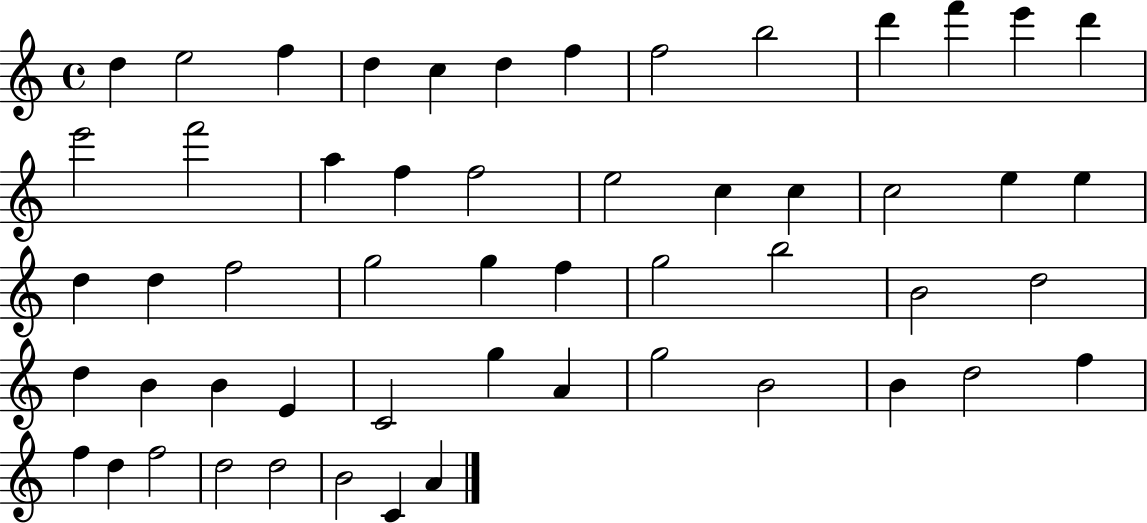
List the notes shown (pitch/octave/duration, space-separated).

D5/q E5/h F5/q D5/q C5/q D5/q F5/q F5/h B5/h D6/q F6/q E6/q D6/q E6/h F6/h A5/q F5/q F5/h E5/h C5/q C5/q C5/h E5/q E5/q D5/q D5/q F5/h G5/h G5/q F5/q G5/h B5/h B4/h D5/h D5/q B4/q B4/q E4/q C4/h G5/q A4/q G5/h B4/h B4/q D5/h F5/q F5/q D5/q F5/h D5/h D5/h B4/h C4/q A4/q